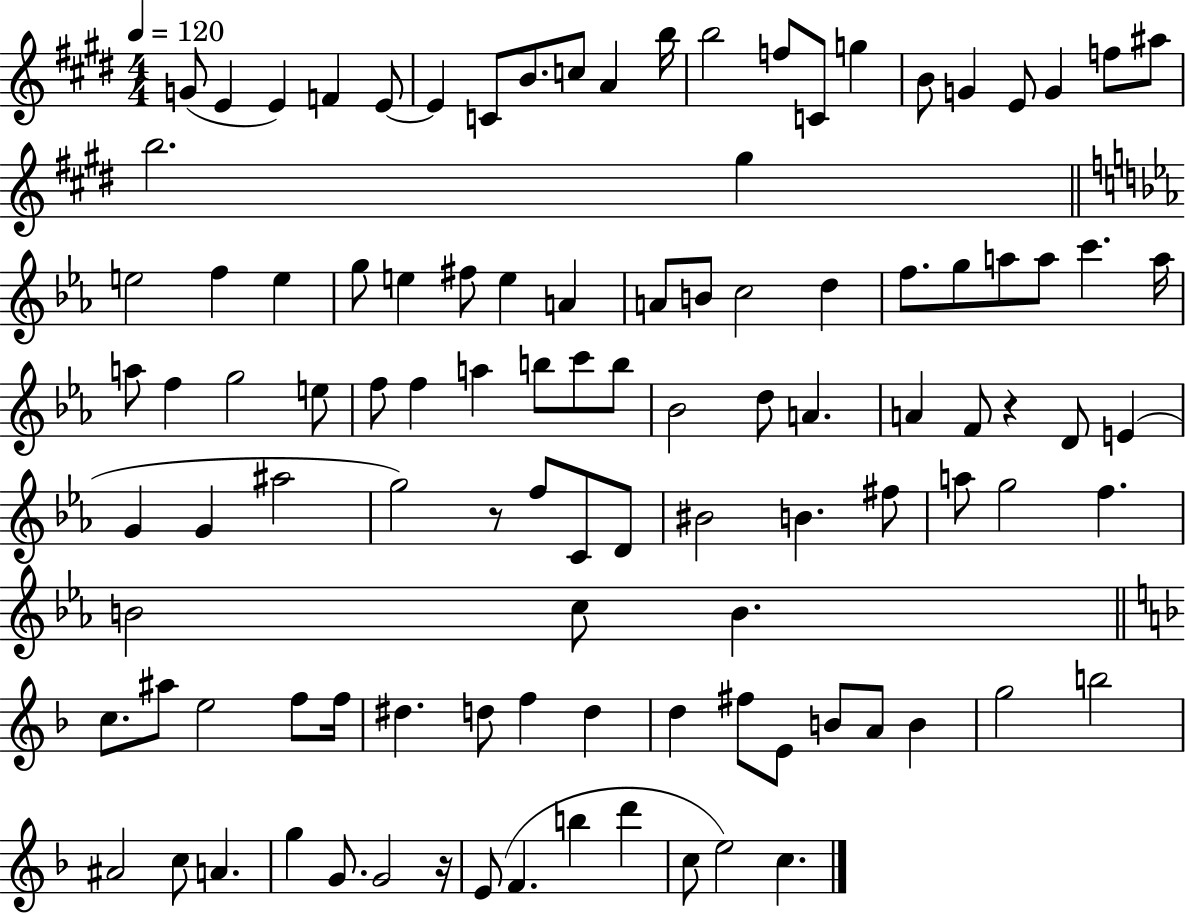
X:1
T:
M:4/4
L:1/8
Q:1/4=120
K:E
(=G E2 E2) =F2 E- | E2 =C B3/2 =c A2 b/2 | b4 =f =C =g2 | B =G2 E =G2 =f ^a |
b6 g2 ||
K:Eb
=e4 f2 =e2 | g =e2 ^f =e2 =A2 | =A =B c4 d2 | f3/2 g =a =a c'3 =a/2 |
=a f2 g4 =e | f f2 =a2 =b c' =b | B4 d =A3 | =A2 F z2 D (=E2 |
G2 G2 ^a4 | g4) z f C D | ^B4 =B3 ^f | =a g4 f3 |
=B4 c =B3 ||
K:Dm
c3/2 ^a e4 f f/2 | ^d3 =d f2 =d2 | d2 ^f E =B A =B2 | g4 =b4 |
^A4 c =A3 | g2 G3/2 G4 z/2 | (E F3 =b2 d'2 | c e4) c3 |]